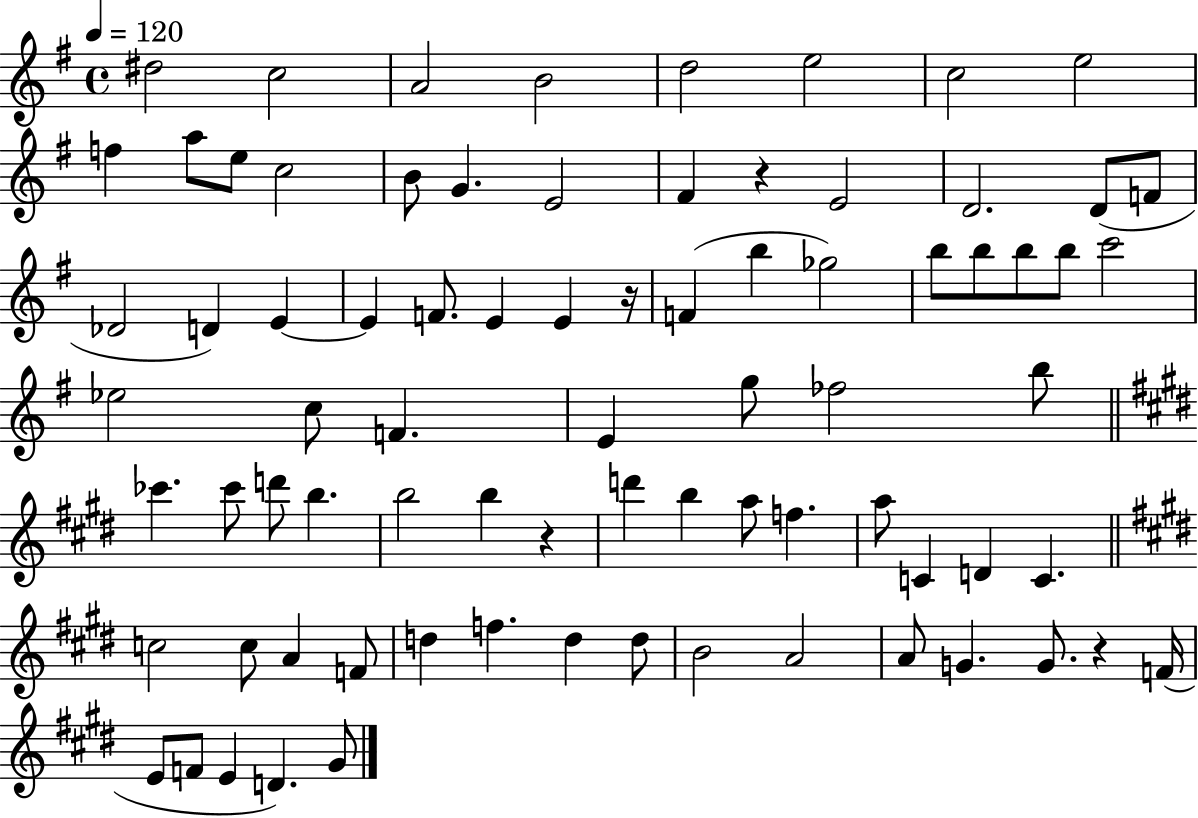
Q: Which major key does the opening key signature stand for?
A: G major